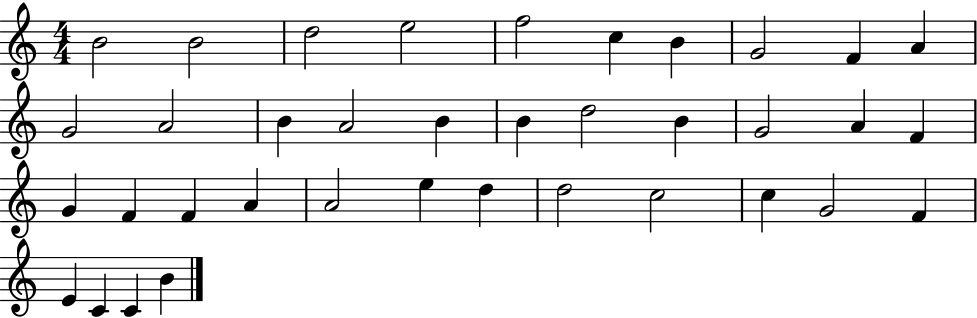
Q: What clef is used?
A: treble